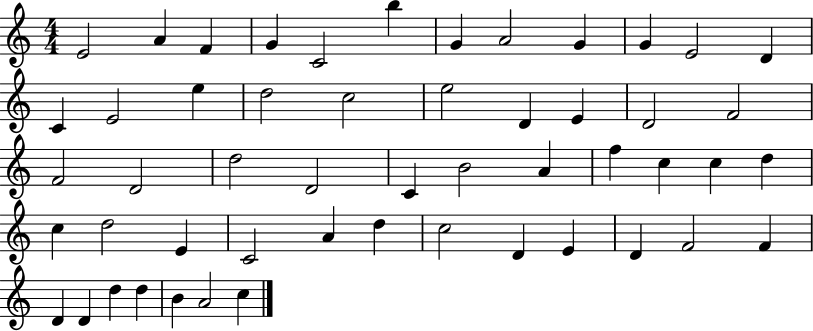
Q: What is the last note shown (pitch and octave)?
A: C5